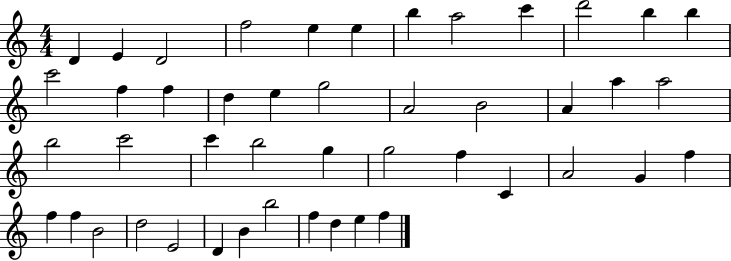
{
  \clef treble
  \numericTimeSignature
  \time 4/4
  \key c \major
  d'4 e'4 d'2 | f''2 e''4 e''4 | b''4 a''2 c'''4 | d'''2 b''4 b''4 | \break c'''2 f''4 f''4 | d''4 e''4 g''2 | a'2 b'2 | a'4 a''4 a''2 | \break b''2 c'''2 | c'''4 b''2 g''4 | g''2 f''4 c'4 | a'2 g'4 f''4 | \break f''4 f''4 b'2 | d''2 e'2 | d'4 b'4 b''2 | f''4 d''4 e''4 f''4 | \break \bar "|."
}